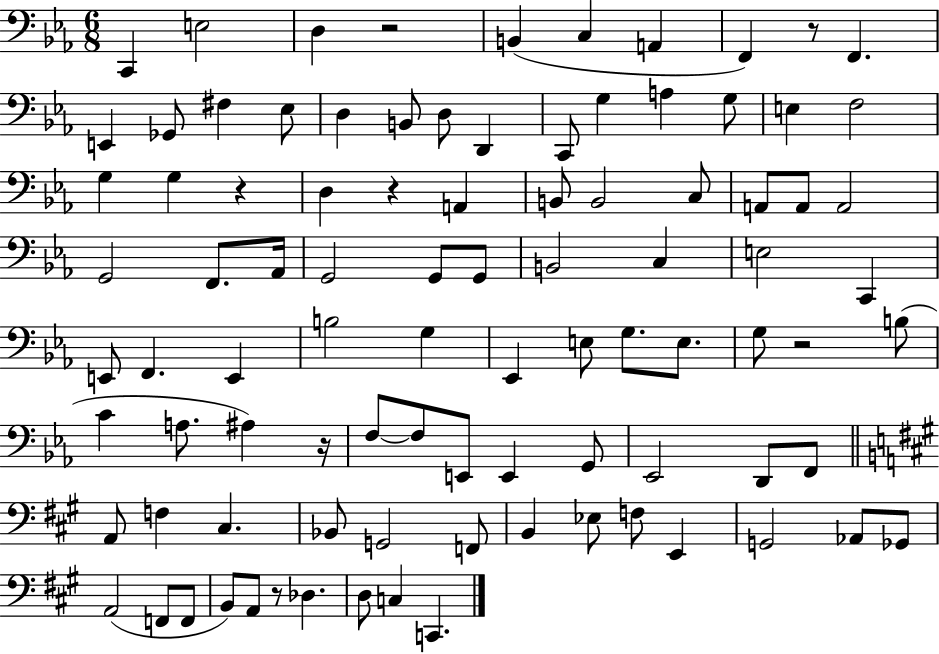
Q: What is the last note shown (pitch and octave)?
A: C2